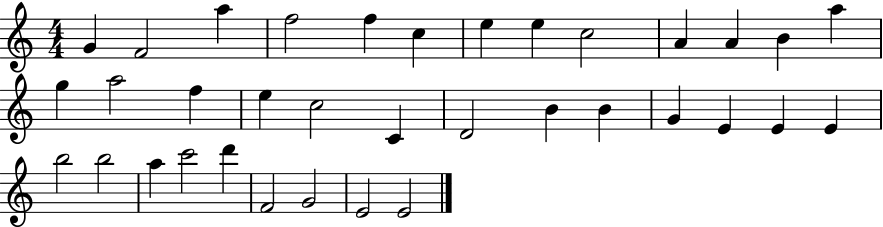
{
  \clef treble
  \numericTimeSignature
  \time 4/4
  \key c \major
  g'4 f'2 a''4 | f''2 f''4 c''4 | e''4 e''4 c''2 | a'4 a'4 b'4 a''4 | \break g''4 a''2 f''4 | e''4 c''2 c'4 | d'2 b'4 b'4 | g'4 e'4 e'4 e'4 | \break b''2 b''2 | a''4 c'''2 d'''4 | f'2 g'2 | e'2 e'2 | \break \bar "|."
}